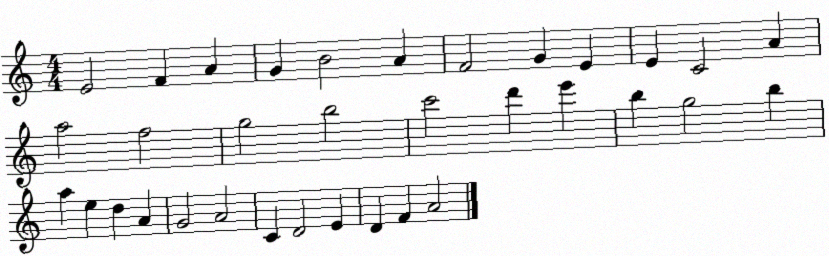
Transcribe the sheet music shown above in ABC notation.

X:1
T:
M:4/4
L:1/8
K:C
E4 F2 A2 | G2 B4 A2 | F4 G2 E2 | E2 C4 A2 |
a4 f4 | g4 b4 | c'4 d'2 e'2 | b2 g4 b2 |
a2 e2 d2 A2 | G4 A4 | C2 D4 E2 | D2 F2 A4 |]